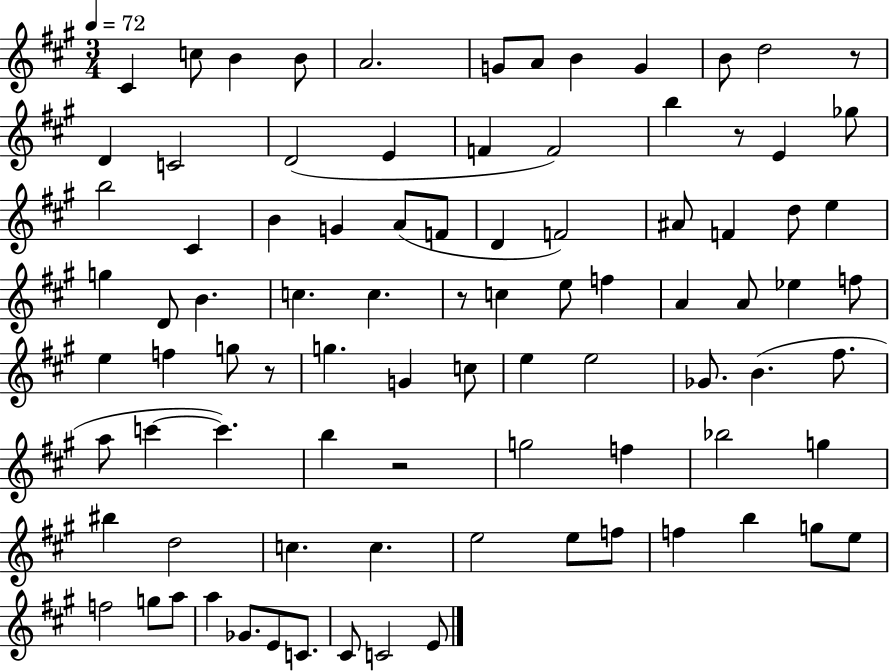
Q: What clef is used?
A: treble